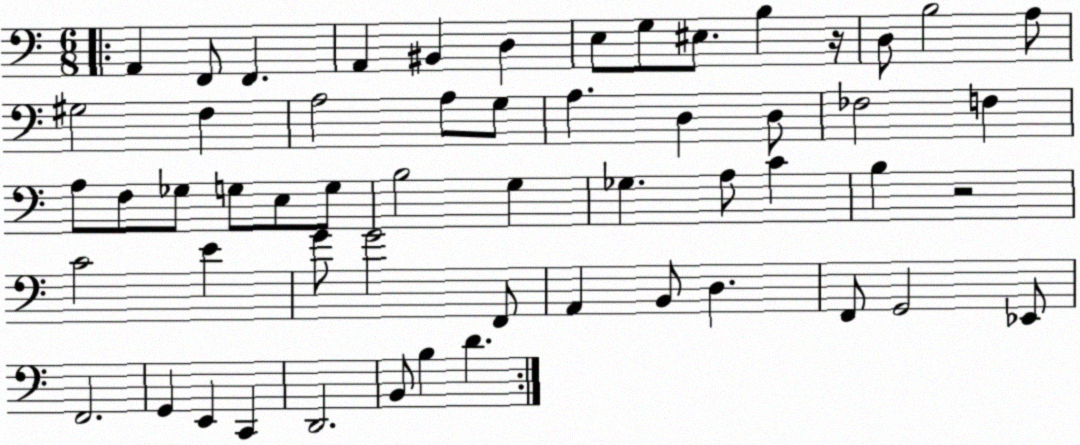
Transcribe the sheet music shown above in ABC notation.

X:1
T:
M:6/8
L:1/8
K:C clef=bass
|: A,,2 F,, F,,3 | A,,2 ^B,,2 D,2 | E, G, ^E,3/2 B,2 z/2 | D, B,4 A, |
^G,4 F,2 | A,4 A, G, | A,3 D,2 D, | _F,4 =F,2 |
A, F, _G, =G, E, =G, | B,4 G,2 | _G,3 A, C2 | B,2 z4 |
C4 E2 | G G4 F,, | A,,2 B,, D,3 | F,, G,,4 _E,, |
F,,6 | G,,2 E,,2 C,,2 | D,,6 | B,, B,2 D3 :|